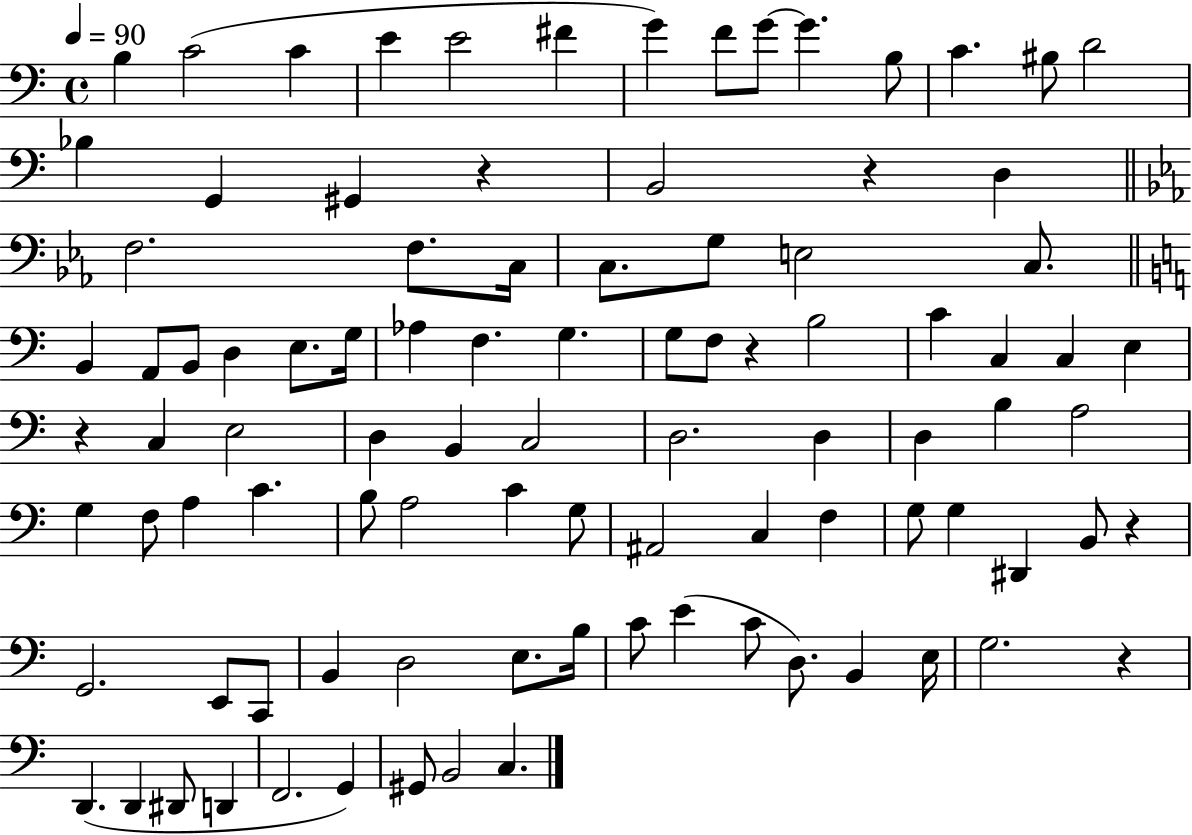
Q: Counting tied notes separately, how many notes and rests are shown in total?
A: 96